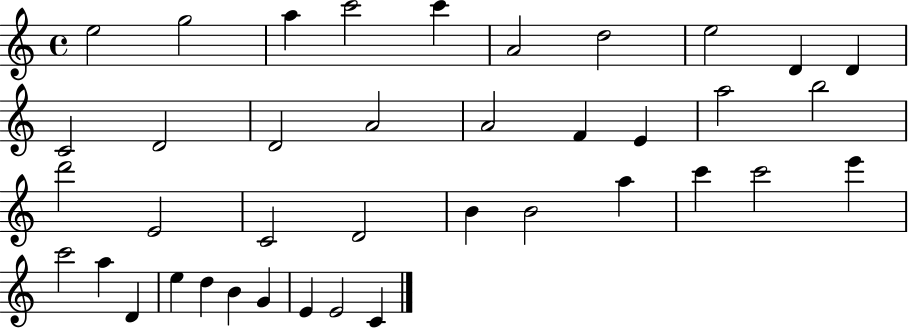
X:1
T:
M:C
L:1/8
K:C
e4 g4 | a2 c'4 c'2 | A4 d4 | e4 D2 D2 |
C4 D4 | D4 A4 | A4 F2 E2 | a4 b4 |
d'4 E4 | C4 D4 | B2 B4 a2 | c'2 c'4 e'2 |
c'4 a2 D2 | e2 d2 B2 G2 | E2 E4 C2 |]